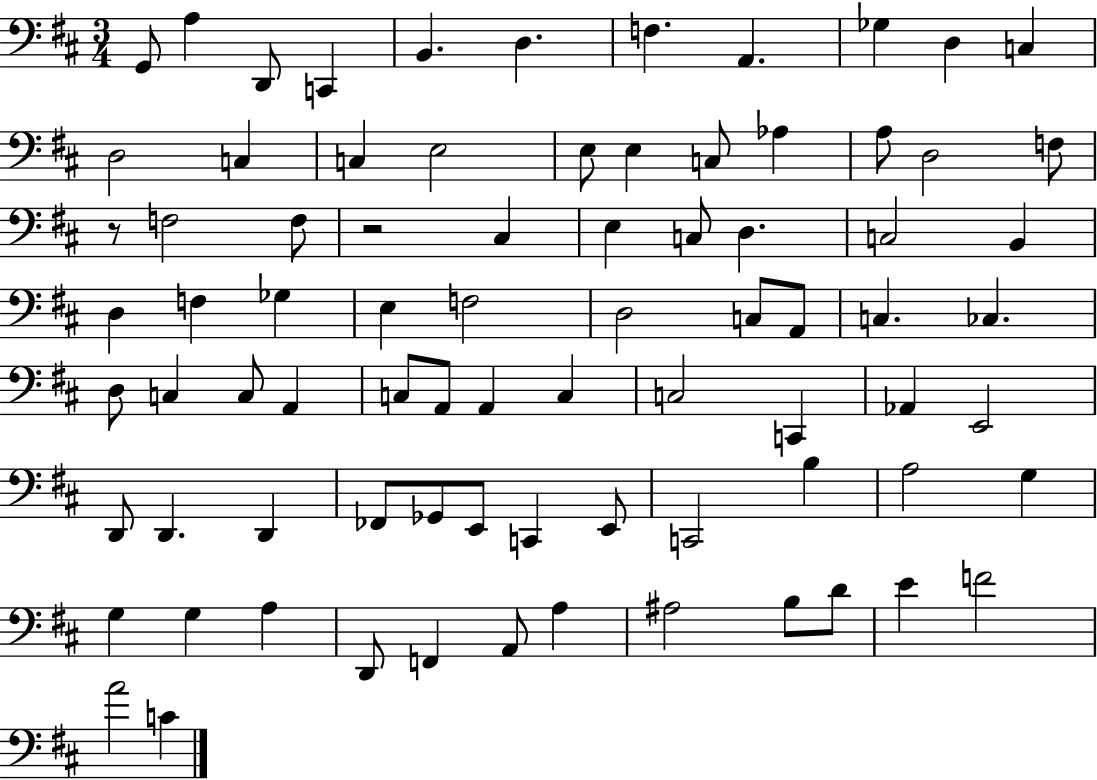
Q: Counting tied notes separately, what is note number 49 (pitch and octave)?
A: C3